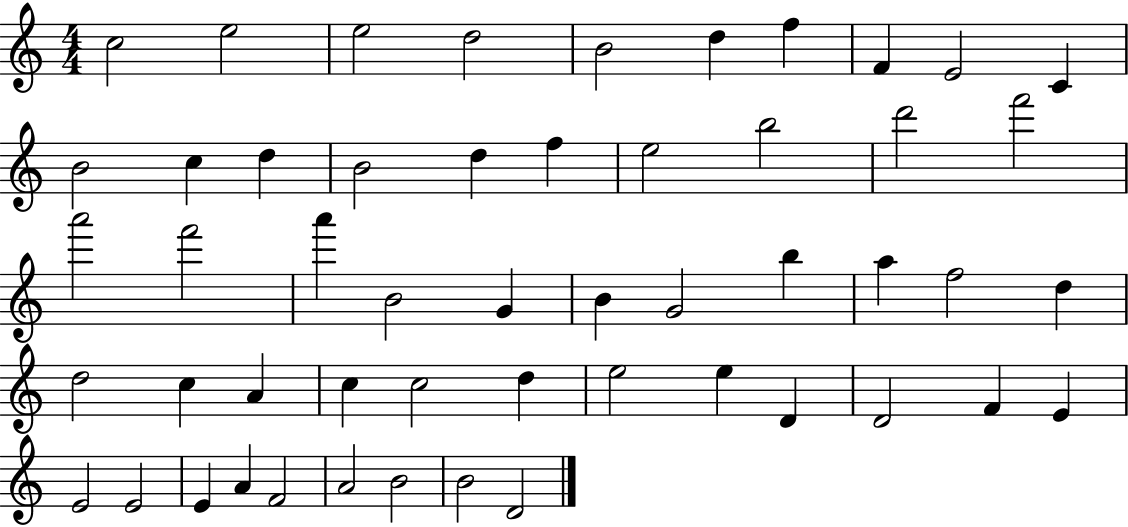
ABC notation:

X:1
T:
M:4/4
L:1/8
K:C
c4 e4 | e4 d4 | B4 d2 f2 | F2 E4 C2 |
B4 c2 d2 | B4 d2 f2 | e4 b4 | d'4 f'4 |
a'4 f'4 | a'2 B4 G2 | B2 G4 b2 | a2 f4 d2 |
d4 c2 A2 | c2 c4 d2 | e4 e2 D2 | D4 F2 E2 |
E4 E4 | E2 A2 F4 | A4 B4 | B4 D4 |]